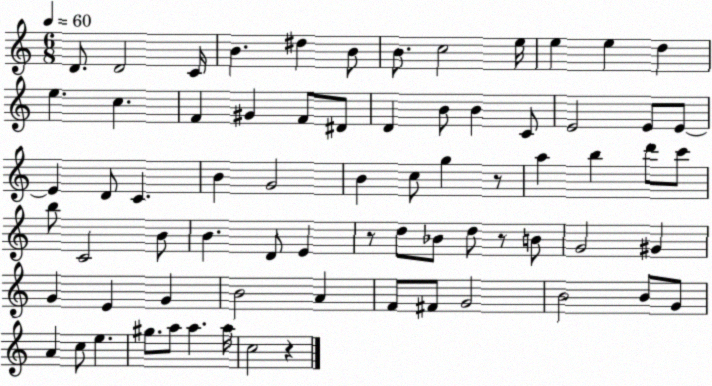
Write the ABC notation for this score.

X:1
T:
M:6/8
L:1/8
Q:1/4=60
K:C
D3/2 D4 C/2 | B3 ^d2 B | B3/2 c4 e/2 | e2 e2 d2 |
e3 c3 | F2 ^G2 F ^D | D2 B B2 C | E4 E E- |
E2 D C3 | B2 G4 | B2 c g2 z | a2 b2 d' c' |
b C4 B | B3 D E2 | z d _B d z =B | G4 ^G2 |
G2 E2 G2 | B4 A2 | F ^F G4 | B4 B G |
A2 c e3 | ^g3/2 a a3 a/2 | c4 z2 |]